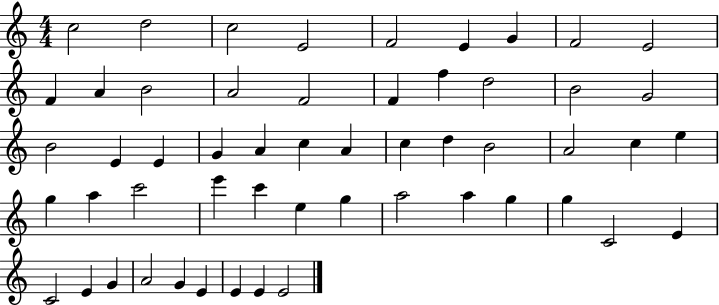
C5/h D5/h C5/h E4/h F4/h E4/q G4/q F4/h E4/h F4/q A4/q B4/h A4/h F4/h F4/q F5/q D5/h B4/h G4/h B4/h E4/q E4/q G4/q A4/q C5/q A4/q C5/q D5/q B4/h A4/h C5/q E5/q G5/q A5/q C6/h E6/q C6/q E5/q G5/q A5/h A5/q G5/q G5/q C4/h E4/q C4/h E4/q G4/q A4/h G4/q E4/q E4/q E4/q E4/h